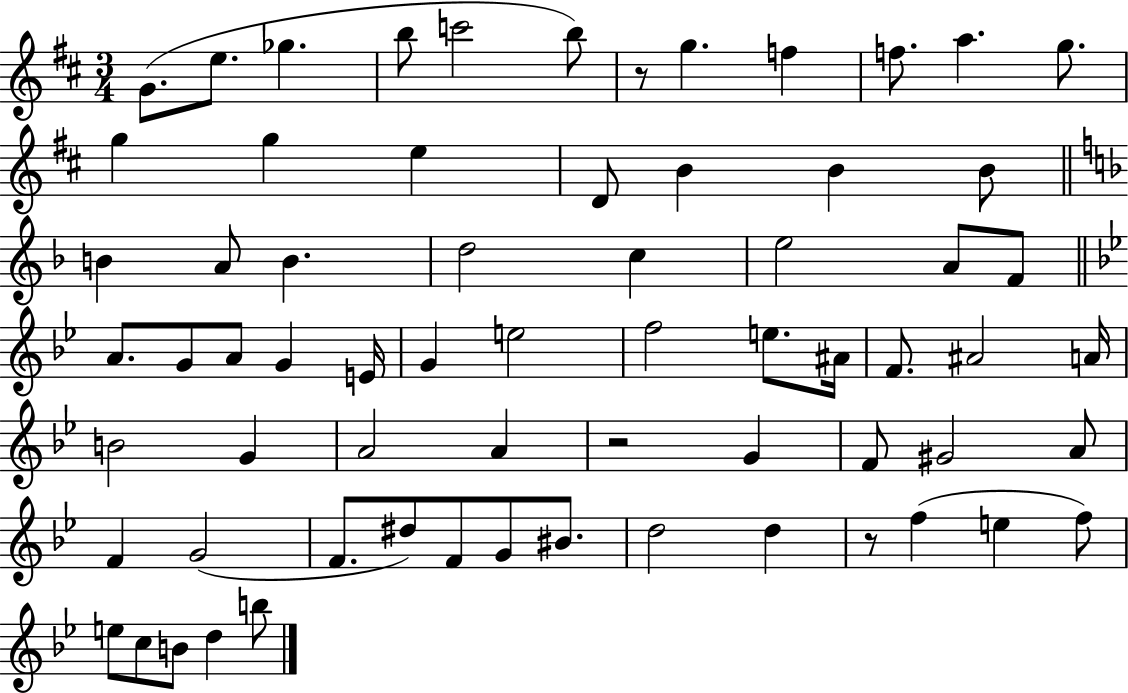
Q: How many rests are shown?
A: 3